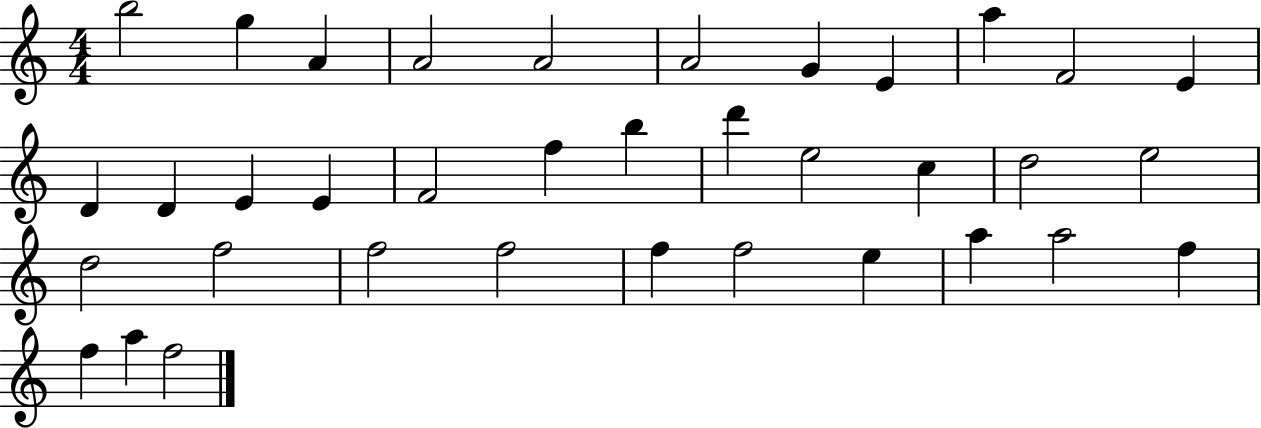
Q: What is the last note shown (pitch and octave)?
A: F5